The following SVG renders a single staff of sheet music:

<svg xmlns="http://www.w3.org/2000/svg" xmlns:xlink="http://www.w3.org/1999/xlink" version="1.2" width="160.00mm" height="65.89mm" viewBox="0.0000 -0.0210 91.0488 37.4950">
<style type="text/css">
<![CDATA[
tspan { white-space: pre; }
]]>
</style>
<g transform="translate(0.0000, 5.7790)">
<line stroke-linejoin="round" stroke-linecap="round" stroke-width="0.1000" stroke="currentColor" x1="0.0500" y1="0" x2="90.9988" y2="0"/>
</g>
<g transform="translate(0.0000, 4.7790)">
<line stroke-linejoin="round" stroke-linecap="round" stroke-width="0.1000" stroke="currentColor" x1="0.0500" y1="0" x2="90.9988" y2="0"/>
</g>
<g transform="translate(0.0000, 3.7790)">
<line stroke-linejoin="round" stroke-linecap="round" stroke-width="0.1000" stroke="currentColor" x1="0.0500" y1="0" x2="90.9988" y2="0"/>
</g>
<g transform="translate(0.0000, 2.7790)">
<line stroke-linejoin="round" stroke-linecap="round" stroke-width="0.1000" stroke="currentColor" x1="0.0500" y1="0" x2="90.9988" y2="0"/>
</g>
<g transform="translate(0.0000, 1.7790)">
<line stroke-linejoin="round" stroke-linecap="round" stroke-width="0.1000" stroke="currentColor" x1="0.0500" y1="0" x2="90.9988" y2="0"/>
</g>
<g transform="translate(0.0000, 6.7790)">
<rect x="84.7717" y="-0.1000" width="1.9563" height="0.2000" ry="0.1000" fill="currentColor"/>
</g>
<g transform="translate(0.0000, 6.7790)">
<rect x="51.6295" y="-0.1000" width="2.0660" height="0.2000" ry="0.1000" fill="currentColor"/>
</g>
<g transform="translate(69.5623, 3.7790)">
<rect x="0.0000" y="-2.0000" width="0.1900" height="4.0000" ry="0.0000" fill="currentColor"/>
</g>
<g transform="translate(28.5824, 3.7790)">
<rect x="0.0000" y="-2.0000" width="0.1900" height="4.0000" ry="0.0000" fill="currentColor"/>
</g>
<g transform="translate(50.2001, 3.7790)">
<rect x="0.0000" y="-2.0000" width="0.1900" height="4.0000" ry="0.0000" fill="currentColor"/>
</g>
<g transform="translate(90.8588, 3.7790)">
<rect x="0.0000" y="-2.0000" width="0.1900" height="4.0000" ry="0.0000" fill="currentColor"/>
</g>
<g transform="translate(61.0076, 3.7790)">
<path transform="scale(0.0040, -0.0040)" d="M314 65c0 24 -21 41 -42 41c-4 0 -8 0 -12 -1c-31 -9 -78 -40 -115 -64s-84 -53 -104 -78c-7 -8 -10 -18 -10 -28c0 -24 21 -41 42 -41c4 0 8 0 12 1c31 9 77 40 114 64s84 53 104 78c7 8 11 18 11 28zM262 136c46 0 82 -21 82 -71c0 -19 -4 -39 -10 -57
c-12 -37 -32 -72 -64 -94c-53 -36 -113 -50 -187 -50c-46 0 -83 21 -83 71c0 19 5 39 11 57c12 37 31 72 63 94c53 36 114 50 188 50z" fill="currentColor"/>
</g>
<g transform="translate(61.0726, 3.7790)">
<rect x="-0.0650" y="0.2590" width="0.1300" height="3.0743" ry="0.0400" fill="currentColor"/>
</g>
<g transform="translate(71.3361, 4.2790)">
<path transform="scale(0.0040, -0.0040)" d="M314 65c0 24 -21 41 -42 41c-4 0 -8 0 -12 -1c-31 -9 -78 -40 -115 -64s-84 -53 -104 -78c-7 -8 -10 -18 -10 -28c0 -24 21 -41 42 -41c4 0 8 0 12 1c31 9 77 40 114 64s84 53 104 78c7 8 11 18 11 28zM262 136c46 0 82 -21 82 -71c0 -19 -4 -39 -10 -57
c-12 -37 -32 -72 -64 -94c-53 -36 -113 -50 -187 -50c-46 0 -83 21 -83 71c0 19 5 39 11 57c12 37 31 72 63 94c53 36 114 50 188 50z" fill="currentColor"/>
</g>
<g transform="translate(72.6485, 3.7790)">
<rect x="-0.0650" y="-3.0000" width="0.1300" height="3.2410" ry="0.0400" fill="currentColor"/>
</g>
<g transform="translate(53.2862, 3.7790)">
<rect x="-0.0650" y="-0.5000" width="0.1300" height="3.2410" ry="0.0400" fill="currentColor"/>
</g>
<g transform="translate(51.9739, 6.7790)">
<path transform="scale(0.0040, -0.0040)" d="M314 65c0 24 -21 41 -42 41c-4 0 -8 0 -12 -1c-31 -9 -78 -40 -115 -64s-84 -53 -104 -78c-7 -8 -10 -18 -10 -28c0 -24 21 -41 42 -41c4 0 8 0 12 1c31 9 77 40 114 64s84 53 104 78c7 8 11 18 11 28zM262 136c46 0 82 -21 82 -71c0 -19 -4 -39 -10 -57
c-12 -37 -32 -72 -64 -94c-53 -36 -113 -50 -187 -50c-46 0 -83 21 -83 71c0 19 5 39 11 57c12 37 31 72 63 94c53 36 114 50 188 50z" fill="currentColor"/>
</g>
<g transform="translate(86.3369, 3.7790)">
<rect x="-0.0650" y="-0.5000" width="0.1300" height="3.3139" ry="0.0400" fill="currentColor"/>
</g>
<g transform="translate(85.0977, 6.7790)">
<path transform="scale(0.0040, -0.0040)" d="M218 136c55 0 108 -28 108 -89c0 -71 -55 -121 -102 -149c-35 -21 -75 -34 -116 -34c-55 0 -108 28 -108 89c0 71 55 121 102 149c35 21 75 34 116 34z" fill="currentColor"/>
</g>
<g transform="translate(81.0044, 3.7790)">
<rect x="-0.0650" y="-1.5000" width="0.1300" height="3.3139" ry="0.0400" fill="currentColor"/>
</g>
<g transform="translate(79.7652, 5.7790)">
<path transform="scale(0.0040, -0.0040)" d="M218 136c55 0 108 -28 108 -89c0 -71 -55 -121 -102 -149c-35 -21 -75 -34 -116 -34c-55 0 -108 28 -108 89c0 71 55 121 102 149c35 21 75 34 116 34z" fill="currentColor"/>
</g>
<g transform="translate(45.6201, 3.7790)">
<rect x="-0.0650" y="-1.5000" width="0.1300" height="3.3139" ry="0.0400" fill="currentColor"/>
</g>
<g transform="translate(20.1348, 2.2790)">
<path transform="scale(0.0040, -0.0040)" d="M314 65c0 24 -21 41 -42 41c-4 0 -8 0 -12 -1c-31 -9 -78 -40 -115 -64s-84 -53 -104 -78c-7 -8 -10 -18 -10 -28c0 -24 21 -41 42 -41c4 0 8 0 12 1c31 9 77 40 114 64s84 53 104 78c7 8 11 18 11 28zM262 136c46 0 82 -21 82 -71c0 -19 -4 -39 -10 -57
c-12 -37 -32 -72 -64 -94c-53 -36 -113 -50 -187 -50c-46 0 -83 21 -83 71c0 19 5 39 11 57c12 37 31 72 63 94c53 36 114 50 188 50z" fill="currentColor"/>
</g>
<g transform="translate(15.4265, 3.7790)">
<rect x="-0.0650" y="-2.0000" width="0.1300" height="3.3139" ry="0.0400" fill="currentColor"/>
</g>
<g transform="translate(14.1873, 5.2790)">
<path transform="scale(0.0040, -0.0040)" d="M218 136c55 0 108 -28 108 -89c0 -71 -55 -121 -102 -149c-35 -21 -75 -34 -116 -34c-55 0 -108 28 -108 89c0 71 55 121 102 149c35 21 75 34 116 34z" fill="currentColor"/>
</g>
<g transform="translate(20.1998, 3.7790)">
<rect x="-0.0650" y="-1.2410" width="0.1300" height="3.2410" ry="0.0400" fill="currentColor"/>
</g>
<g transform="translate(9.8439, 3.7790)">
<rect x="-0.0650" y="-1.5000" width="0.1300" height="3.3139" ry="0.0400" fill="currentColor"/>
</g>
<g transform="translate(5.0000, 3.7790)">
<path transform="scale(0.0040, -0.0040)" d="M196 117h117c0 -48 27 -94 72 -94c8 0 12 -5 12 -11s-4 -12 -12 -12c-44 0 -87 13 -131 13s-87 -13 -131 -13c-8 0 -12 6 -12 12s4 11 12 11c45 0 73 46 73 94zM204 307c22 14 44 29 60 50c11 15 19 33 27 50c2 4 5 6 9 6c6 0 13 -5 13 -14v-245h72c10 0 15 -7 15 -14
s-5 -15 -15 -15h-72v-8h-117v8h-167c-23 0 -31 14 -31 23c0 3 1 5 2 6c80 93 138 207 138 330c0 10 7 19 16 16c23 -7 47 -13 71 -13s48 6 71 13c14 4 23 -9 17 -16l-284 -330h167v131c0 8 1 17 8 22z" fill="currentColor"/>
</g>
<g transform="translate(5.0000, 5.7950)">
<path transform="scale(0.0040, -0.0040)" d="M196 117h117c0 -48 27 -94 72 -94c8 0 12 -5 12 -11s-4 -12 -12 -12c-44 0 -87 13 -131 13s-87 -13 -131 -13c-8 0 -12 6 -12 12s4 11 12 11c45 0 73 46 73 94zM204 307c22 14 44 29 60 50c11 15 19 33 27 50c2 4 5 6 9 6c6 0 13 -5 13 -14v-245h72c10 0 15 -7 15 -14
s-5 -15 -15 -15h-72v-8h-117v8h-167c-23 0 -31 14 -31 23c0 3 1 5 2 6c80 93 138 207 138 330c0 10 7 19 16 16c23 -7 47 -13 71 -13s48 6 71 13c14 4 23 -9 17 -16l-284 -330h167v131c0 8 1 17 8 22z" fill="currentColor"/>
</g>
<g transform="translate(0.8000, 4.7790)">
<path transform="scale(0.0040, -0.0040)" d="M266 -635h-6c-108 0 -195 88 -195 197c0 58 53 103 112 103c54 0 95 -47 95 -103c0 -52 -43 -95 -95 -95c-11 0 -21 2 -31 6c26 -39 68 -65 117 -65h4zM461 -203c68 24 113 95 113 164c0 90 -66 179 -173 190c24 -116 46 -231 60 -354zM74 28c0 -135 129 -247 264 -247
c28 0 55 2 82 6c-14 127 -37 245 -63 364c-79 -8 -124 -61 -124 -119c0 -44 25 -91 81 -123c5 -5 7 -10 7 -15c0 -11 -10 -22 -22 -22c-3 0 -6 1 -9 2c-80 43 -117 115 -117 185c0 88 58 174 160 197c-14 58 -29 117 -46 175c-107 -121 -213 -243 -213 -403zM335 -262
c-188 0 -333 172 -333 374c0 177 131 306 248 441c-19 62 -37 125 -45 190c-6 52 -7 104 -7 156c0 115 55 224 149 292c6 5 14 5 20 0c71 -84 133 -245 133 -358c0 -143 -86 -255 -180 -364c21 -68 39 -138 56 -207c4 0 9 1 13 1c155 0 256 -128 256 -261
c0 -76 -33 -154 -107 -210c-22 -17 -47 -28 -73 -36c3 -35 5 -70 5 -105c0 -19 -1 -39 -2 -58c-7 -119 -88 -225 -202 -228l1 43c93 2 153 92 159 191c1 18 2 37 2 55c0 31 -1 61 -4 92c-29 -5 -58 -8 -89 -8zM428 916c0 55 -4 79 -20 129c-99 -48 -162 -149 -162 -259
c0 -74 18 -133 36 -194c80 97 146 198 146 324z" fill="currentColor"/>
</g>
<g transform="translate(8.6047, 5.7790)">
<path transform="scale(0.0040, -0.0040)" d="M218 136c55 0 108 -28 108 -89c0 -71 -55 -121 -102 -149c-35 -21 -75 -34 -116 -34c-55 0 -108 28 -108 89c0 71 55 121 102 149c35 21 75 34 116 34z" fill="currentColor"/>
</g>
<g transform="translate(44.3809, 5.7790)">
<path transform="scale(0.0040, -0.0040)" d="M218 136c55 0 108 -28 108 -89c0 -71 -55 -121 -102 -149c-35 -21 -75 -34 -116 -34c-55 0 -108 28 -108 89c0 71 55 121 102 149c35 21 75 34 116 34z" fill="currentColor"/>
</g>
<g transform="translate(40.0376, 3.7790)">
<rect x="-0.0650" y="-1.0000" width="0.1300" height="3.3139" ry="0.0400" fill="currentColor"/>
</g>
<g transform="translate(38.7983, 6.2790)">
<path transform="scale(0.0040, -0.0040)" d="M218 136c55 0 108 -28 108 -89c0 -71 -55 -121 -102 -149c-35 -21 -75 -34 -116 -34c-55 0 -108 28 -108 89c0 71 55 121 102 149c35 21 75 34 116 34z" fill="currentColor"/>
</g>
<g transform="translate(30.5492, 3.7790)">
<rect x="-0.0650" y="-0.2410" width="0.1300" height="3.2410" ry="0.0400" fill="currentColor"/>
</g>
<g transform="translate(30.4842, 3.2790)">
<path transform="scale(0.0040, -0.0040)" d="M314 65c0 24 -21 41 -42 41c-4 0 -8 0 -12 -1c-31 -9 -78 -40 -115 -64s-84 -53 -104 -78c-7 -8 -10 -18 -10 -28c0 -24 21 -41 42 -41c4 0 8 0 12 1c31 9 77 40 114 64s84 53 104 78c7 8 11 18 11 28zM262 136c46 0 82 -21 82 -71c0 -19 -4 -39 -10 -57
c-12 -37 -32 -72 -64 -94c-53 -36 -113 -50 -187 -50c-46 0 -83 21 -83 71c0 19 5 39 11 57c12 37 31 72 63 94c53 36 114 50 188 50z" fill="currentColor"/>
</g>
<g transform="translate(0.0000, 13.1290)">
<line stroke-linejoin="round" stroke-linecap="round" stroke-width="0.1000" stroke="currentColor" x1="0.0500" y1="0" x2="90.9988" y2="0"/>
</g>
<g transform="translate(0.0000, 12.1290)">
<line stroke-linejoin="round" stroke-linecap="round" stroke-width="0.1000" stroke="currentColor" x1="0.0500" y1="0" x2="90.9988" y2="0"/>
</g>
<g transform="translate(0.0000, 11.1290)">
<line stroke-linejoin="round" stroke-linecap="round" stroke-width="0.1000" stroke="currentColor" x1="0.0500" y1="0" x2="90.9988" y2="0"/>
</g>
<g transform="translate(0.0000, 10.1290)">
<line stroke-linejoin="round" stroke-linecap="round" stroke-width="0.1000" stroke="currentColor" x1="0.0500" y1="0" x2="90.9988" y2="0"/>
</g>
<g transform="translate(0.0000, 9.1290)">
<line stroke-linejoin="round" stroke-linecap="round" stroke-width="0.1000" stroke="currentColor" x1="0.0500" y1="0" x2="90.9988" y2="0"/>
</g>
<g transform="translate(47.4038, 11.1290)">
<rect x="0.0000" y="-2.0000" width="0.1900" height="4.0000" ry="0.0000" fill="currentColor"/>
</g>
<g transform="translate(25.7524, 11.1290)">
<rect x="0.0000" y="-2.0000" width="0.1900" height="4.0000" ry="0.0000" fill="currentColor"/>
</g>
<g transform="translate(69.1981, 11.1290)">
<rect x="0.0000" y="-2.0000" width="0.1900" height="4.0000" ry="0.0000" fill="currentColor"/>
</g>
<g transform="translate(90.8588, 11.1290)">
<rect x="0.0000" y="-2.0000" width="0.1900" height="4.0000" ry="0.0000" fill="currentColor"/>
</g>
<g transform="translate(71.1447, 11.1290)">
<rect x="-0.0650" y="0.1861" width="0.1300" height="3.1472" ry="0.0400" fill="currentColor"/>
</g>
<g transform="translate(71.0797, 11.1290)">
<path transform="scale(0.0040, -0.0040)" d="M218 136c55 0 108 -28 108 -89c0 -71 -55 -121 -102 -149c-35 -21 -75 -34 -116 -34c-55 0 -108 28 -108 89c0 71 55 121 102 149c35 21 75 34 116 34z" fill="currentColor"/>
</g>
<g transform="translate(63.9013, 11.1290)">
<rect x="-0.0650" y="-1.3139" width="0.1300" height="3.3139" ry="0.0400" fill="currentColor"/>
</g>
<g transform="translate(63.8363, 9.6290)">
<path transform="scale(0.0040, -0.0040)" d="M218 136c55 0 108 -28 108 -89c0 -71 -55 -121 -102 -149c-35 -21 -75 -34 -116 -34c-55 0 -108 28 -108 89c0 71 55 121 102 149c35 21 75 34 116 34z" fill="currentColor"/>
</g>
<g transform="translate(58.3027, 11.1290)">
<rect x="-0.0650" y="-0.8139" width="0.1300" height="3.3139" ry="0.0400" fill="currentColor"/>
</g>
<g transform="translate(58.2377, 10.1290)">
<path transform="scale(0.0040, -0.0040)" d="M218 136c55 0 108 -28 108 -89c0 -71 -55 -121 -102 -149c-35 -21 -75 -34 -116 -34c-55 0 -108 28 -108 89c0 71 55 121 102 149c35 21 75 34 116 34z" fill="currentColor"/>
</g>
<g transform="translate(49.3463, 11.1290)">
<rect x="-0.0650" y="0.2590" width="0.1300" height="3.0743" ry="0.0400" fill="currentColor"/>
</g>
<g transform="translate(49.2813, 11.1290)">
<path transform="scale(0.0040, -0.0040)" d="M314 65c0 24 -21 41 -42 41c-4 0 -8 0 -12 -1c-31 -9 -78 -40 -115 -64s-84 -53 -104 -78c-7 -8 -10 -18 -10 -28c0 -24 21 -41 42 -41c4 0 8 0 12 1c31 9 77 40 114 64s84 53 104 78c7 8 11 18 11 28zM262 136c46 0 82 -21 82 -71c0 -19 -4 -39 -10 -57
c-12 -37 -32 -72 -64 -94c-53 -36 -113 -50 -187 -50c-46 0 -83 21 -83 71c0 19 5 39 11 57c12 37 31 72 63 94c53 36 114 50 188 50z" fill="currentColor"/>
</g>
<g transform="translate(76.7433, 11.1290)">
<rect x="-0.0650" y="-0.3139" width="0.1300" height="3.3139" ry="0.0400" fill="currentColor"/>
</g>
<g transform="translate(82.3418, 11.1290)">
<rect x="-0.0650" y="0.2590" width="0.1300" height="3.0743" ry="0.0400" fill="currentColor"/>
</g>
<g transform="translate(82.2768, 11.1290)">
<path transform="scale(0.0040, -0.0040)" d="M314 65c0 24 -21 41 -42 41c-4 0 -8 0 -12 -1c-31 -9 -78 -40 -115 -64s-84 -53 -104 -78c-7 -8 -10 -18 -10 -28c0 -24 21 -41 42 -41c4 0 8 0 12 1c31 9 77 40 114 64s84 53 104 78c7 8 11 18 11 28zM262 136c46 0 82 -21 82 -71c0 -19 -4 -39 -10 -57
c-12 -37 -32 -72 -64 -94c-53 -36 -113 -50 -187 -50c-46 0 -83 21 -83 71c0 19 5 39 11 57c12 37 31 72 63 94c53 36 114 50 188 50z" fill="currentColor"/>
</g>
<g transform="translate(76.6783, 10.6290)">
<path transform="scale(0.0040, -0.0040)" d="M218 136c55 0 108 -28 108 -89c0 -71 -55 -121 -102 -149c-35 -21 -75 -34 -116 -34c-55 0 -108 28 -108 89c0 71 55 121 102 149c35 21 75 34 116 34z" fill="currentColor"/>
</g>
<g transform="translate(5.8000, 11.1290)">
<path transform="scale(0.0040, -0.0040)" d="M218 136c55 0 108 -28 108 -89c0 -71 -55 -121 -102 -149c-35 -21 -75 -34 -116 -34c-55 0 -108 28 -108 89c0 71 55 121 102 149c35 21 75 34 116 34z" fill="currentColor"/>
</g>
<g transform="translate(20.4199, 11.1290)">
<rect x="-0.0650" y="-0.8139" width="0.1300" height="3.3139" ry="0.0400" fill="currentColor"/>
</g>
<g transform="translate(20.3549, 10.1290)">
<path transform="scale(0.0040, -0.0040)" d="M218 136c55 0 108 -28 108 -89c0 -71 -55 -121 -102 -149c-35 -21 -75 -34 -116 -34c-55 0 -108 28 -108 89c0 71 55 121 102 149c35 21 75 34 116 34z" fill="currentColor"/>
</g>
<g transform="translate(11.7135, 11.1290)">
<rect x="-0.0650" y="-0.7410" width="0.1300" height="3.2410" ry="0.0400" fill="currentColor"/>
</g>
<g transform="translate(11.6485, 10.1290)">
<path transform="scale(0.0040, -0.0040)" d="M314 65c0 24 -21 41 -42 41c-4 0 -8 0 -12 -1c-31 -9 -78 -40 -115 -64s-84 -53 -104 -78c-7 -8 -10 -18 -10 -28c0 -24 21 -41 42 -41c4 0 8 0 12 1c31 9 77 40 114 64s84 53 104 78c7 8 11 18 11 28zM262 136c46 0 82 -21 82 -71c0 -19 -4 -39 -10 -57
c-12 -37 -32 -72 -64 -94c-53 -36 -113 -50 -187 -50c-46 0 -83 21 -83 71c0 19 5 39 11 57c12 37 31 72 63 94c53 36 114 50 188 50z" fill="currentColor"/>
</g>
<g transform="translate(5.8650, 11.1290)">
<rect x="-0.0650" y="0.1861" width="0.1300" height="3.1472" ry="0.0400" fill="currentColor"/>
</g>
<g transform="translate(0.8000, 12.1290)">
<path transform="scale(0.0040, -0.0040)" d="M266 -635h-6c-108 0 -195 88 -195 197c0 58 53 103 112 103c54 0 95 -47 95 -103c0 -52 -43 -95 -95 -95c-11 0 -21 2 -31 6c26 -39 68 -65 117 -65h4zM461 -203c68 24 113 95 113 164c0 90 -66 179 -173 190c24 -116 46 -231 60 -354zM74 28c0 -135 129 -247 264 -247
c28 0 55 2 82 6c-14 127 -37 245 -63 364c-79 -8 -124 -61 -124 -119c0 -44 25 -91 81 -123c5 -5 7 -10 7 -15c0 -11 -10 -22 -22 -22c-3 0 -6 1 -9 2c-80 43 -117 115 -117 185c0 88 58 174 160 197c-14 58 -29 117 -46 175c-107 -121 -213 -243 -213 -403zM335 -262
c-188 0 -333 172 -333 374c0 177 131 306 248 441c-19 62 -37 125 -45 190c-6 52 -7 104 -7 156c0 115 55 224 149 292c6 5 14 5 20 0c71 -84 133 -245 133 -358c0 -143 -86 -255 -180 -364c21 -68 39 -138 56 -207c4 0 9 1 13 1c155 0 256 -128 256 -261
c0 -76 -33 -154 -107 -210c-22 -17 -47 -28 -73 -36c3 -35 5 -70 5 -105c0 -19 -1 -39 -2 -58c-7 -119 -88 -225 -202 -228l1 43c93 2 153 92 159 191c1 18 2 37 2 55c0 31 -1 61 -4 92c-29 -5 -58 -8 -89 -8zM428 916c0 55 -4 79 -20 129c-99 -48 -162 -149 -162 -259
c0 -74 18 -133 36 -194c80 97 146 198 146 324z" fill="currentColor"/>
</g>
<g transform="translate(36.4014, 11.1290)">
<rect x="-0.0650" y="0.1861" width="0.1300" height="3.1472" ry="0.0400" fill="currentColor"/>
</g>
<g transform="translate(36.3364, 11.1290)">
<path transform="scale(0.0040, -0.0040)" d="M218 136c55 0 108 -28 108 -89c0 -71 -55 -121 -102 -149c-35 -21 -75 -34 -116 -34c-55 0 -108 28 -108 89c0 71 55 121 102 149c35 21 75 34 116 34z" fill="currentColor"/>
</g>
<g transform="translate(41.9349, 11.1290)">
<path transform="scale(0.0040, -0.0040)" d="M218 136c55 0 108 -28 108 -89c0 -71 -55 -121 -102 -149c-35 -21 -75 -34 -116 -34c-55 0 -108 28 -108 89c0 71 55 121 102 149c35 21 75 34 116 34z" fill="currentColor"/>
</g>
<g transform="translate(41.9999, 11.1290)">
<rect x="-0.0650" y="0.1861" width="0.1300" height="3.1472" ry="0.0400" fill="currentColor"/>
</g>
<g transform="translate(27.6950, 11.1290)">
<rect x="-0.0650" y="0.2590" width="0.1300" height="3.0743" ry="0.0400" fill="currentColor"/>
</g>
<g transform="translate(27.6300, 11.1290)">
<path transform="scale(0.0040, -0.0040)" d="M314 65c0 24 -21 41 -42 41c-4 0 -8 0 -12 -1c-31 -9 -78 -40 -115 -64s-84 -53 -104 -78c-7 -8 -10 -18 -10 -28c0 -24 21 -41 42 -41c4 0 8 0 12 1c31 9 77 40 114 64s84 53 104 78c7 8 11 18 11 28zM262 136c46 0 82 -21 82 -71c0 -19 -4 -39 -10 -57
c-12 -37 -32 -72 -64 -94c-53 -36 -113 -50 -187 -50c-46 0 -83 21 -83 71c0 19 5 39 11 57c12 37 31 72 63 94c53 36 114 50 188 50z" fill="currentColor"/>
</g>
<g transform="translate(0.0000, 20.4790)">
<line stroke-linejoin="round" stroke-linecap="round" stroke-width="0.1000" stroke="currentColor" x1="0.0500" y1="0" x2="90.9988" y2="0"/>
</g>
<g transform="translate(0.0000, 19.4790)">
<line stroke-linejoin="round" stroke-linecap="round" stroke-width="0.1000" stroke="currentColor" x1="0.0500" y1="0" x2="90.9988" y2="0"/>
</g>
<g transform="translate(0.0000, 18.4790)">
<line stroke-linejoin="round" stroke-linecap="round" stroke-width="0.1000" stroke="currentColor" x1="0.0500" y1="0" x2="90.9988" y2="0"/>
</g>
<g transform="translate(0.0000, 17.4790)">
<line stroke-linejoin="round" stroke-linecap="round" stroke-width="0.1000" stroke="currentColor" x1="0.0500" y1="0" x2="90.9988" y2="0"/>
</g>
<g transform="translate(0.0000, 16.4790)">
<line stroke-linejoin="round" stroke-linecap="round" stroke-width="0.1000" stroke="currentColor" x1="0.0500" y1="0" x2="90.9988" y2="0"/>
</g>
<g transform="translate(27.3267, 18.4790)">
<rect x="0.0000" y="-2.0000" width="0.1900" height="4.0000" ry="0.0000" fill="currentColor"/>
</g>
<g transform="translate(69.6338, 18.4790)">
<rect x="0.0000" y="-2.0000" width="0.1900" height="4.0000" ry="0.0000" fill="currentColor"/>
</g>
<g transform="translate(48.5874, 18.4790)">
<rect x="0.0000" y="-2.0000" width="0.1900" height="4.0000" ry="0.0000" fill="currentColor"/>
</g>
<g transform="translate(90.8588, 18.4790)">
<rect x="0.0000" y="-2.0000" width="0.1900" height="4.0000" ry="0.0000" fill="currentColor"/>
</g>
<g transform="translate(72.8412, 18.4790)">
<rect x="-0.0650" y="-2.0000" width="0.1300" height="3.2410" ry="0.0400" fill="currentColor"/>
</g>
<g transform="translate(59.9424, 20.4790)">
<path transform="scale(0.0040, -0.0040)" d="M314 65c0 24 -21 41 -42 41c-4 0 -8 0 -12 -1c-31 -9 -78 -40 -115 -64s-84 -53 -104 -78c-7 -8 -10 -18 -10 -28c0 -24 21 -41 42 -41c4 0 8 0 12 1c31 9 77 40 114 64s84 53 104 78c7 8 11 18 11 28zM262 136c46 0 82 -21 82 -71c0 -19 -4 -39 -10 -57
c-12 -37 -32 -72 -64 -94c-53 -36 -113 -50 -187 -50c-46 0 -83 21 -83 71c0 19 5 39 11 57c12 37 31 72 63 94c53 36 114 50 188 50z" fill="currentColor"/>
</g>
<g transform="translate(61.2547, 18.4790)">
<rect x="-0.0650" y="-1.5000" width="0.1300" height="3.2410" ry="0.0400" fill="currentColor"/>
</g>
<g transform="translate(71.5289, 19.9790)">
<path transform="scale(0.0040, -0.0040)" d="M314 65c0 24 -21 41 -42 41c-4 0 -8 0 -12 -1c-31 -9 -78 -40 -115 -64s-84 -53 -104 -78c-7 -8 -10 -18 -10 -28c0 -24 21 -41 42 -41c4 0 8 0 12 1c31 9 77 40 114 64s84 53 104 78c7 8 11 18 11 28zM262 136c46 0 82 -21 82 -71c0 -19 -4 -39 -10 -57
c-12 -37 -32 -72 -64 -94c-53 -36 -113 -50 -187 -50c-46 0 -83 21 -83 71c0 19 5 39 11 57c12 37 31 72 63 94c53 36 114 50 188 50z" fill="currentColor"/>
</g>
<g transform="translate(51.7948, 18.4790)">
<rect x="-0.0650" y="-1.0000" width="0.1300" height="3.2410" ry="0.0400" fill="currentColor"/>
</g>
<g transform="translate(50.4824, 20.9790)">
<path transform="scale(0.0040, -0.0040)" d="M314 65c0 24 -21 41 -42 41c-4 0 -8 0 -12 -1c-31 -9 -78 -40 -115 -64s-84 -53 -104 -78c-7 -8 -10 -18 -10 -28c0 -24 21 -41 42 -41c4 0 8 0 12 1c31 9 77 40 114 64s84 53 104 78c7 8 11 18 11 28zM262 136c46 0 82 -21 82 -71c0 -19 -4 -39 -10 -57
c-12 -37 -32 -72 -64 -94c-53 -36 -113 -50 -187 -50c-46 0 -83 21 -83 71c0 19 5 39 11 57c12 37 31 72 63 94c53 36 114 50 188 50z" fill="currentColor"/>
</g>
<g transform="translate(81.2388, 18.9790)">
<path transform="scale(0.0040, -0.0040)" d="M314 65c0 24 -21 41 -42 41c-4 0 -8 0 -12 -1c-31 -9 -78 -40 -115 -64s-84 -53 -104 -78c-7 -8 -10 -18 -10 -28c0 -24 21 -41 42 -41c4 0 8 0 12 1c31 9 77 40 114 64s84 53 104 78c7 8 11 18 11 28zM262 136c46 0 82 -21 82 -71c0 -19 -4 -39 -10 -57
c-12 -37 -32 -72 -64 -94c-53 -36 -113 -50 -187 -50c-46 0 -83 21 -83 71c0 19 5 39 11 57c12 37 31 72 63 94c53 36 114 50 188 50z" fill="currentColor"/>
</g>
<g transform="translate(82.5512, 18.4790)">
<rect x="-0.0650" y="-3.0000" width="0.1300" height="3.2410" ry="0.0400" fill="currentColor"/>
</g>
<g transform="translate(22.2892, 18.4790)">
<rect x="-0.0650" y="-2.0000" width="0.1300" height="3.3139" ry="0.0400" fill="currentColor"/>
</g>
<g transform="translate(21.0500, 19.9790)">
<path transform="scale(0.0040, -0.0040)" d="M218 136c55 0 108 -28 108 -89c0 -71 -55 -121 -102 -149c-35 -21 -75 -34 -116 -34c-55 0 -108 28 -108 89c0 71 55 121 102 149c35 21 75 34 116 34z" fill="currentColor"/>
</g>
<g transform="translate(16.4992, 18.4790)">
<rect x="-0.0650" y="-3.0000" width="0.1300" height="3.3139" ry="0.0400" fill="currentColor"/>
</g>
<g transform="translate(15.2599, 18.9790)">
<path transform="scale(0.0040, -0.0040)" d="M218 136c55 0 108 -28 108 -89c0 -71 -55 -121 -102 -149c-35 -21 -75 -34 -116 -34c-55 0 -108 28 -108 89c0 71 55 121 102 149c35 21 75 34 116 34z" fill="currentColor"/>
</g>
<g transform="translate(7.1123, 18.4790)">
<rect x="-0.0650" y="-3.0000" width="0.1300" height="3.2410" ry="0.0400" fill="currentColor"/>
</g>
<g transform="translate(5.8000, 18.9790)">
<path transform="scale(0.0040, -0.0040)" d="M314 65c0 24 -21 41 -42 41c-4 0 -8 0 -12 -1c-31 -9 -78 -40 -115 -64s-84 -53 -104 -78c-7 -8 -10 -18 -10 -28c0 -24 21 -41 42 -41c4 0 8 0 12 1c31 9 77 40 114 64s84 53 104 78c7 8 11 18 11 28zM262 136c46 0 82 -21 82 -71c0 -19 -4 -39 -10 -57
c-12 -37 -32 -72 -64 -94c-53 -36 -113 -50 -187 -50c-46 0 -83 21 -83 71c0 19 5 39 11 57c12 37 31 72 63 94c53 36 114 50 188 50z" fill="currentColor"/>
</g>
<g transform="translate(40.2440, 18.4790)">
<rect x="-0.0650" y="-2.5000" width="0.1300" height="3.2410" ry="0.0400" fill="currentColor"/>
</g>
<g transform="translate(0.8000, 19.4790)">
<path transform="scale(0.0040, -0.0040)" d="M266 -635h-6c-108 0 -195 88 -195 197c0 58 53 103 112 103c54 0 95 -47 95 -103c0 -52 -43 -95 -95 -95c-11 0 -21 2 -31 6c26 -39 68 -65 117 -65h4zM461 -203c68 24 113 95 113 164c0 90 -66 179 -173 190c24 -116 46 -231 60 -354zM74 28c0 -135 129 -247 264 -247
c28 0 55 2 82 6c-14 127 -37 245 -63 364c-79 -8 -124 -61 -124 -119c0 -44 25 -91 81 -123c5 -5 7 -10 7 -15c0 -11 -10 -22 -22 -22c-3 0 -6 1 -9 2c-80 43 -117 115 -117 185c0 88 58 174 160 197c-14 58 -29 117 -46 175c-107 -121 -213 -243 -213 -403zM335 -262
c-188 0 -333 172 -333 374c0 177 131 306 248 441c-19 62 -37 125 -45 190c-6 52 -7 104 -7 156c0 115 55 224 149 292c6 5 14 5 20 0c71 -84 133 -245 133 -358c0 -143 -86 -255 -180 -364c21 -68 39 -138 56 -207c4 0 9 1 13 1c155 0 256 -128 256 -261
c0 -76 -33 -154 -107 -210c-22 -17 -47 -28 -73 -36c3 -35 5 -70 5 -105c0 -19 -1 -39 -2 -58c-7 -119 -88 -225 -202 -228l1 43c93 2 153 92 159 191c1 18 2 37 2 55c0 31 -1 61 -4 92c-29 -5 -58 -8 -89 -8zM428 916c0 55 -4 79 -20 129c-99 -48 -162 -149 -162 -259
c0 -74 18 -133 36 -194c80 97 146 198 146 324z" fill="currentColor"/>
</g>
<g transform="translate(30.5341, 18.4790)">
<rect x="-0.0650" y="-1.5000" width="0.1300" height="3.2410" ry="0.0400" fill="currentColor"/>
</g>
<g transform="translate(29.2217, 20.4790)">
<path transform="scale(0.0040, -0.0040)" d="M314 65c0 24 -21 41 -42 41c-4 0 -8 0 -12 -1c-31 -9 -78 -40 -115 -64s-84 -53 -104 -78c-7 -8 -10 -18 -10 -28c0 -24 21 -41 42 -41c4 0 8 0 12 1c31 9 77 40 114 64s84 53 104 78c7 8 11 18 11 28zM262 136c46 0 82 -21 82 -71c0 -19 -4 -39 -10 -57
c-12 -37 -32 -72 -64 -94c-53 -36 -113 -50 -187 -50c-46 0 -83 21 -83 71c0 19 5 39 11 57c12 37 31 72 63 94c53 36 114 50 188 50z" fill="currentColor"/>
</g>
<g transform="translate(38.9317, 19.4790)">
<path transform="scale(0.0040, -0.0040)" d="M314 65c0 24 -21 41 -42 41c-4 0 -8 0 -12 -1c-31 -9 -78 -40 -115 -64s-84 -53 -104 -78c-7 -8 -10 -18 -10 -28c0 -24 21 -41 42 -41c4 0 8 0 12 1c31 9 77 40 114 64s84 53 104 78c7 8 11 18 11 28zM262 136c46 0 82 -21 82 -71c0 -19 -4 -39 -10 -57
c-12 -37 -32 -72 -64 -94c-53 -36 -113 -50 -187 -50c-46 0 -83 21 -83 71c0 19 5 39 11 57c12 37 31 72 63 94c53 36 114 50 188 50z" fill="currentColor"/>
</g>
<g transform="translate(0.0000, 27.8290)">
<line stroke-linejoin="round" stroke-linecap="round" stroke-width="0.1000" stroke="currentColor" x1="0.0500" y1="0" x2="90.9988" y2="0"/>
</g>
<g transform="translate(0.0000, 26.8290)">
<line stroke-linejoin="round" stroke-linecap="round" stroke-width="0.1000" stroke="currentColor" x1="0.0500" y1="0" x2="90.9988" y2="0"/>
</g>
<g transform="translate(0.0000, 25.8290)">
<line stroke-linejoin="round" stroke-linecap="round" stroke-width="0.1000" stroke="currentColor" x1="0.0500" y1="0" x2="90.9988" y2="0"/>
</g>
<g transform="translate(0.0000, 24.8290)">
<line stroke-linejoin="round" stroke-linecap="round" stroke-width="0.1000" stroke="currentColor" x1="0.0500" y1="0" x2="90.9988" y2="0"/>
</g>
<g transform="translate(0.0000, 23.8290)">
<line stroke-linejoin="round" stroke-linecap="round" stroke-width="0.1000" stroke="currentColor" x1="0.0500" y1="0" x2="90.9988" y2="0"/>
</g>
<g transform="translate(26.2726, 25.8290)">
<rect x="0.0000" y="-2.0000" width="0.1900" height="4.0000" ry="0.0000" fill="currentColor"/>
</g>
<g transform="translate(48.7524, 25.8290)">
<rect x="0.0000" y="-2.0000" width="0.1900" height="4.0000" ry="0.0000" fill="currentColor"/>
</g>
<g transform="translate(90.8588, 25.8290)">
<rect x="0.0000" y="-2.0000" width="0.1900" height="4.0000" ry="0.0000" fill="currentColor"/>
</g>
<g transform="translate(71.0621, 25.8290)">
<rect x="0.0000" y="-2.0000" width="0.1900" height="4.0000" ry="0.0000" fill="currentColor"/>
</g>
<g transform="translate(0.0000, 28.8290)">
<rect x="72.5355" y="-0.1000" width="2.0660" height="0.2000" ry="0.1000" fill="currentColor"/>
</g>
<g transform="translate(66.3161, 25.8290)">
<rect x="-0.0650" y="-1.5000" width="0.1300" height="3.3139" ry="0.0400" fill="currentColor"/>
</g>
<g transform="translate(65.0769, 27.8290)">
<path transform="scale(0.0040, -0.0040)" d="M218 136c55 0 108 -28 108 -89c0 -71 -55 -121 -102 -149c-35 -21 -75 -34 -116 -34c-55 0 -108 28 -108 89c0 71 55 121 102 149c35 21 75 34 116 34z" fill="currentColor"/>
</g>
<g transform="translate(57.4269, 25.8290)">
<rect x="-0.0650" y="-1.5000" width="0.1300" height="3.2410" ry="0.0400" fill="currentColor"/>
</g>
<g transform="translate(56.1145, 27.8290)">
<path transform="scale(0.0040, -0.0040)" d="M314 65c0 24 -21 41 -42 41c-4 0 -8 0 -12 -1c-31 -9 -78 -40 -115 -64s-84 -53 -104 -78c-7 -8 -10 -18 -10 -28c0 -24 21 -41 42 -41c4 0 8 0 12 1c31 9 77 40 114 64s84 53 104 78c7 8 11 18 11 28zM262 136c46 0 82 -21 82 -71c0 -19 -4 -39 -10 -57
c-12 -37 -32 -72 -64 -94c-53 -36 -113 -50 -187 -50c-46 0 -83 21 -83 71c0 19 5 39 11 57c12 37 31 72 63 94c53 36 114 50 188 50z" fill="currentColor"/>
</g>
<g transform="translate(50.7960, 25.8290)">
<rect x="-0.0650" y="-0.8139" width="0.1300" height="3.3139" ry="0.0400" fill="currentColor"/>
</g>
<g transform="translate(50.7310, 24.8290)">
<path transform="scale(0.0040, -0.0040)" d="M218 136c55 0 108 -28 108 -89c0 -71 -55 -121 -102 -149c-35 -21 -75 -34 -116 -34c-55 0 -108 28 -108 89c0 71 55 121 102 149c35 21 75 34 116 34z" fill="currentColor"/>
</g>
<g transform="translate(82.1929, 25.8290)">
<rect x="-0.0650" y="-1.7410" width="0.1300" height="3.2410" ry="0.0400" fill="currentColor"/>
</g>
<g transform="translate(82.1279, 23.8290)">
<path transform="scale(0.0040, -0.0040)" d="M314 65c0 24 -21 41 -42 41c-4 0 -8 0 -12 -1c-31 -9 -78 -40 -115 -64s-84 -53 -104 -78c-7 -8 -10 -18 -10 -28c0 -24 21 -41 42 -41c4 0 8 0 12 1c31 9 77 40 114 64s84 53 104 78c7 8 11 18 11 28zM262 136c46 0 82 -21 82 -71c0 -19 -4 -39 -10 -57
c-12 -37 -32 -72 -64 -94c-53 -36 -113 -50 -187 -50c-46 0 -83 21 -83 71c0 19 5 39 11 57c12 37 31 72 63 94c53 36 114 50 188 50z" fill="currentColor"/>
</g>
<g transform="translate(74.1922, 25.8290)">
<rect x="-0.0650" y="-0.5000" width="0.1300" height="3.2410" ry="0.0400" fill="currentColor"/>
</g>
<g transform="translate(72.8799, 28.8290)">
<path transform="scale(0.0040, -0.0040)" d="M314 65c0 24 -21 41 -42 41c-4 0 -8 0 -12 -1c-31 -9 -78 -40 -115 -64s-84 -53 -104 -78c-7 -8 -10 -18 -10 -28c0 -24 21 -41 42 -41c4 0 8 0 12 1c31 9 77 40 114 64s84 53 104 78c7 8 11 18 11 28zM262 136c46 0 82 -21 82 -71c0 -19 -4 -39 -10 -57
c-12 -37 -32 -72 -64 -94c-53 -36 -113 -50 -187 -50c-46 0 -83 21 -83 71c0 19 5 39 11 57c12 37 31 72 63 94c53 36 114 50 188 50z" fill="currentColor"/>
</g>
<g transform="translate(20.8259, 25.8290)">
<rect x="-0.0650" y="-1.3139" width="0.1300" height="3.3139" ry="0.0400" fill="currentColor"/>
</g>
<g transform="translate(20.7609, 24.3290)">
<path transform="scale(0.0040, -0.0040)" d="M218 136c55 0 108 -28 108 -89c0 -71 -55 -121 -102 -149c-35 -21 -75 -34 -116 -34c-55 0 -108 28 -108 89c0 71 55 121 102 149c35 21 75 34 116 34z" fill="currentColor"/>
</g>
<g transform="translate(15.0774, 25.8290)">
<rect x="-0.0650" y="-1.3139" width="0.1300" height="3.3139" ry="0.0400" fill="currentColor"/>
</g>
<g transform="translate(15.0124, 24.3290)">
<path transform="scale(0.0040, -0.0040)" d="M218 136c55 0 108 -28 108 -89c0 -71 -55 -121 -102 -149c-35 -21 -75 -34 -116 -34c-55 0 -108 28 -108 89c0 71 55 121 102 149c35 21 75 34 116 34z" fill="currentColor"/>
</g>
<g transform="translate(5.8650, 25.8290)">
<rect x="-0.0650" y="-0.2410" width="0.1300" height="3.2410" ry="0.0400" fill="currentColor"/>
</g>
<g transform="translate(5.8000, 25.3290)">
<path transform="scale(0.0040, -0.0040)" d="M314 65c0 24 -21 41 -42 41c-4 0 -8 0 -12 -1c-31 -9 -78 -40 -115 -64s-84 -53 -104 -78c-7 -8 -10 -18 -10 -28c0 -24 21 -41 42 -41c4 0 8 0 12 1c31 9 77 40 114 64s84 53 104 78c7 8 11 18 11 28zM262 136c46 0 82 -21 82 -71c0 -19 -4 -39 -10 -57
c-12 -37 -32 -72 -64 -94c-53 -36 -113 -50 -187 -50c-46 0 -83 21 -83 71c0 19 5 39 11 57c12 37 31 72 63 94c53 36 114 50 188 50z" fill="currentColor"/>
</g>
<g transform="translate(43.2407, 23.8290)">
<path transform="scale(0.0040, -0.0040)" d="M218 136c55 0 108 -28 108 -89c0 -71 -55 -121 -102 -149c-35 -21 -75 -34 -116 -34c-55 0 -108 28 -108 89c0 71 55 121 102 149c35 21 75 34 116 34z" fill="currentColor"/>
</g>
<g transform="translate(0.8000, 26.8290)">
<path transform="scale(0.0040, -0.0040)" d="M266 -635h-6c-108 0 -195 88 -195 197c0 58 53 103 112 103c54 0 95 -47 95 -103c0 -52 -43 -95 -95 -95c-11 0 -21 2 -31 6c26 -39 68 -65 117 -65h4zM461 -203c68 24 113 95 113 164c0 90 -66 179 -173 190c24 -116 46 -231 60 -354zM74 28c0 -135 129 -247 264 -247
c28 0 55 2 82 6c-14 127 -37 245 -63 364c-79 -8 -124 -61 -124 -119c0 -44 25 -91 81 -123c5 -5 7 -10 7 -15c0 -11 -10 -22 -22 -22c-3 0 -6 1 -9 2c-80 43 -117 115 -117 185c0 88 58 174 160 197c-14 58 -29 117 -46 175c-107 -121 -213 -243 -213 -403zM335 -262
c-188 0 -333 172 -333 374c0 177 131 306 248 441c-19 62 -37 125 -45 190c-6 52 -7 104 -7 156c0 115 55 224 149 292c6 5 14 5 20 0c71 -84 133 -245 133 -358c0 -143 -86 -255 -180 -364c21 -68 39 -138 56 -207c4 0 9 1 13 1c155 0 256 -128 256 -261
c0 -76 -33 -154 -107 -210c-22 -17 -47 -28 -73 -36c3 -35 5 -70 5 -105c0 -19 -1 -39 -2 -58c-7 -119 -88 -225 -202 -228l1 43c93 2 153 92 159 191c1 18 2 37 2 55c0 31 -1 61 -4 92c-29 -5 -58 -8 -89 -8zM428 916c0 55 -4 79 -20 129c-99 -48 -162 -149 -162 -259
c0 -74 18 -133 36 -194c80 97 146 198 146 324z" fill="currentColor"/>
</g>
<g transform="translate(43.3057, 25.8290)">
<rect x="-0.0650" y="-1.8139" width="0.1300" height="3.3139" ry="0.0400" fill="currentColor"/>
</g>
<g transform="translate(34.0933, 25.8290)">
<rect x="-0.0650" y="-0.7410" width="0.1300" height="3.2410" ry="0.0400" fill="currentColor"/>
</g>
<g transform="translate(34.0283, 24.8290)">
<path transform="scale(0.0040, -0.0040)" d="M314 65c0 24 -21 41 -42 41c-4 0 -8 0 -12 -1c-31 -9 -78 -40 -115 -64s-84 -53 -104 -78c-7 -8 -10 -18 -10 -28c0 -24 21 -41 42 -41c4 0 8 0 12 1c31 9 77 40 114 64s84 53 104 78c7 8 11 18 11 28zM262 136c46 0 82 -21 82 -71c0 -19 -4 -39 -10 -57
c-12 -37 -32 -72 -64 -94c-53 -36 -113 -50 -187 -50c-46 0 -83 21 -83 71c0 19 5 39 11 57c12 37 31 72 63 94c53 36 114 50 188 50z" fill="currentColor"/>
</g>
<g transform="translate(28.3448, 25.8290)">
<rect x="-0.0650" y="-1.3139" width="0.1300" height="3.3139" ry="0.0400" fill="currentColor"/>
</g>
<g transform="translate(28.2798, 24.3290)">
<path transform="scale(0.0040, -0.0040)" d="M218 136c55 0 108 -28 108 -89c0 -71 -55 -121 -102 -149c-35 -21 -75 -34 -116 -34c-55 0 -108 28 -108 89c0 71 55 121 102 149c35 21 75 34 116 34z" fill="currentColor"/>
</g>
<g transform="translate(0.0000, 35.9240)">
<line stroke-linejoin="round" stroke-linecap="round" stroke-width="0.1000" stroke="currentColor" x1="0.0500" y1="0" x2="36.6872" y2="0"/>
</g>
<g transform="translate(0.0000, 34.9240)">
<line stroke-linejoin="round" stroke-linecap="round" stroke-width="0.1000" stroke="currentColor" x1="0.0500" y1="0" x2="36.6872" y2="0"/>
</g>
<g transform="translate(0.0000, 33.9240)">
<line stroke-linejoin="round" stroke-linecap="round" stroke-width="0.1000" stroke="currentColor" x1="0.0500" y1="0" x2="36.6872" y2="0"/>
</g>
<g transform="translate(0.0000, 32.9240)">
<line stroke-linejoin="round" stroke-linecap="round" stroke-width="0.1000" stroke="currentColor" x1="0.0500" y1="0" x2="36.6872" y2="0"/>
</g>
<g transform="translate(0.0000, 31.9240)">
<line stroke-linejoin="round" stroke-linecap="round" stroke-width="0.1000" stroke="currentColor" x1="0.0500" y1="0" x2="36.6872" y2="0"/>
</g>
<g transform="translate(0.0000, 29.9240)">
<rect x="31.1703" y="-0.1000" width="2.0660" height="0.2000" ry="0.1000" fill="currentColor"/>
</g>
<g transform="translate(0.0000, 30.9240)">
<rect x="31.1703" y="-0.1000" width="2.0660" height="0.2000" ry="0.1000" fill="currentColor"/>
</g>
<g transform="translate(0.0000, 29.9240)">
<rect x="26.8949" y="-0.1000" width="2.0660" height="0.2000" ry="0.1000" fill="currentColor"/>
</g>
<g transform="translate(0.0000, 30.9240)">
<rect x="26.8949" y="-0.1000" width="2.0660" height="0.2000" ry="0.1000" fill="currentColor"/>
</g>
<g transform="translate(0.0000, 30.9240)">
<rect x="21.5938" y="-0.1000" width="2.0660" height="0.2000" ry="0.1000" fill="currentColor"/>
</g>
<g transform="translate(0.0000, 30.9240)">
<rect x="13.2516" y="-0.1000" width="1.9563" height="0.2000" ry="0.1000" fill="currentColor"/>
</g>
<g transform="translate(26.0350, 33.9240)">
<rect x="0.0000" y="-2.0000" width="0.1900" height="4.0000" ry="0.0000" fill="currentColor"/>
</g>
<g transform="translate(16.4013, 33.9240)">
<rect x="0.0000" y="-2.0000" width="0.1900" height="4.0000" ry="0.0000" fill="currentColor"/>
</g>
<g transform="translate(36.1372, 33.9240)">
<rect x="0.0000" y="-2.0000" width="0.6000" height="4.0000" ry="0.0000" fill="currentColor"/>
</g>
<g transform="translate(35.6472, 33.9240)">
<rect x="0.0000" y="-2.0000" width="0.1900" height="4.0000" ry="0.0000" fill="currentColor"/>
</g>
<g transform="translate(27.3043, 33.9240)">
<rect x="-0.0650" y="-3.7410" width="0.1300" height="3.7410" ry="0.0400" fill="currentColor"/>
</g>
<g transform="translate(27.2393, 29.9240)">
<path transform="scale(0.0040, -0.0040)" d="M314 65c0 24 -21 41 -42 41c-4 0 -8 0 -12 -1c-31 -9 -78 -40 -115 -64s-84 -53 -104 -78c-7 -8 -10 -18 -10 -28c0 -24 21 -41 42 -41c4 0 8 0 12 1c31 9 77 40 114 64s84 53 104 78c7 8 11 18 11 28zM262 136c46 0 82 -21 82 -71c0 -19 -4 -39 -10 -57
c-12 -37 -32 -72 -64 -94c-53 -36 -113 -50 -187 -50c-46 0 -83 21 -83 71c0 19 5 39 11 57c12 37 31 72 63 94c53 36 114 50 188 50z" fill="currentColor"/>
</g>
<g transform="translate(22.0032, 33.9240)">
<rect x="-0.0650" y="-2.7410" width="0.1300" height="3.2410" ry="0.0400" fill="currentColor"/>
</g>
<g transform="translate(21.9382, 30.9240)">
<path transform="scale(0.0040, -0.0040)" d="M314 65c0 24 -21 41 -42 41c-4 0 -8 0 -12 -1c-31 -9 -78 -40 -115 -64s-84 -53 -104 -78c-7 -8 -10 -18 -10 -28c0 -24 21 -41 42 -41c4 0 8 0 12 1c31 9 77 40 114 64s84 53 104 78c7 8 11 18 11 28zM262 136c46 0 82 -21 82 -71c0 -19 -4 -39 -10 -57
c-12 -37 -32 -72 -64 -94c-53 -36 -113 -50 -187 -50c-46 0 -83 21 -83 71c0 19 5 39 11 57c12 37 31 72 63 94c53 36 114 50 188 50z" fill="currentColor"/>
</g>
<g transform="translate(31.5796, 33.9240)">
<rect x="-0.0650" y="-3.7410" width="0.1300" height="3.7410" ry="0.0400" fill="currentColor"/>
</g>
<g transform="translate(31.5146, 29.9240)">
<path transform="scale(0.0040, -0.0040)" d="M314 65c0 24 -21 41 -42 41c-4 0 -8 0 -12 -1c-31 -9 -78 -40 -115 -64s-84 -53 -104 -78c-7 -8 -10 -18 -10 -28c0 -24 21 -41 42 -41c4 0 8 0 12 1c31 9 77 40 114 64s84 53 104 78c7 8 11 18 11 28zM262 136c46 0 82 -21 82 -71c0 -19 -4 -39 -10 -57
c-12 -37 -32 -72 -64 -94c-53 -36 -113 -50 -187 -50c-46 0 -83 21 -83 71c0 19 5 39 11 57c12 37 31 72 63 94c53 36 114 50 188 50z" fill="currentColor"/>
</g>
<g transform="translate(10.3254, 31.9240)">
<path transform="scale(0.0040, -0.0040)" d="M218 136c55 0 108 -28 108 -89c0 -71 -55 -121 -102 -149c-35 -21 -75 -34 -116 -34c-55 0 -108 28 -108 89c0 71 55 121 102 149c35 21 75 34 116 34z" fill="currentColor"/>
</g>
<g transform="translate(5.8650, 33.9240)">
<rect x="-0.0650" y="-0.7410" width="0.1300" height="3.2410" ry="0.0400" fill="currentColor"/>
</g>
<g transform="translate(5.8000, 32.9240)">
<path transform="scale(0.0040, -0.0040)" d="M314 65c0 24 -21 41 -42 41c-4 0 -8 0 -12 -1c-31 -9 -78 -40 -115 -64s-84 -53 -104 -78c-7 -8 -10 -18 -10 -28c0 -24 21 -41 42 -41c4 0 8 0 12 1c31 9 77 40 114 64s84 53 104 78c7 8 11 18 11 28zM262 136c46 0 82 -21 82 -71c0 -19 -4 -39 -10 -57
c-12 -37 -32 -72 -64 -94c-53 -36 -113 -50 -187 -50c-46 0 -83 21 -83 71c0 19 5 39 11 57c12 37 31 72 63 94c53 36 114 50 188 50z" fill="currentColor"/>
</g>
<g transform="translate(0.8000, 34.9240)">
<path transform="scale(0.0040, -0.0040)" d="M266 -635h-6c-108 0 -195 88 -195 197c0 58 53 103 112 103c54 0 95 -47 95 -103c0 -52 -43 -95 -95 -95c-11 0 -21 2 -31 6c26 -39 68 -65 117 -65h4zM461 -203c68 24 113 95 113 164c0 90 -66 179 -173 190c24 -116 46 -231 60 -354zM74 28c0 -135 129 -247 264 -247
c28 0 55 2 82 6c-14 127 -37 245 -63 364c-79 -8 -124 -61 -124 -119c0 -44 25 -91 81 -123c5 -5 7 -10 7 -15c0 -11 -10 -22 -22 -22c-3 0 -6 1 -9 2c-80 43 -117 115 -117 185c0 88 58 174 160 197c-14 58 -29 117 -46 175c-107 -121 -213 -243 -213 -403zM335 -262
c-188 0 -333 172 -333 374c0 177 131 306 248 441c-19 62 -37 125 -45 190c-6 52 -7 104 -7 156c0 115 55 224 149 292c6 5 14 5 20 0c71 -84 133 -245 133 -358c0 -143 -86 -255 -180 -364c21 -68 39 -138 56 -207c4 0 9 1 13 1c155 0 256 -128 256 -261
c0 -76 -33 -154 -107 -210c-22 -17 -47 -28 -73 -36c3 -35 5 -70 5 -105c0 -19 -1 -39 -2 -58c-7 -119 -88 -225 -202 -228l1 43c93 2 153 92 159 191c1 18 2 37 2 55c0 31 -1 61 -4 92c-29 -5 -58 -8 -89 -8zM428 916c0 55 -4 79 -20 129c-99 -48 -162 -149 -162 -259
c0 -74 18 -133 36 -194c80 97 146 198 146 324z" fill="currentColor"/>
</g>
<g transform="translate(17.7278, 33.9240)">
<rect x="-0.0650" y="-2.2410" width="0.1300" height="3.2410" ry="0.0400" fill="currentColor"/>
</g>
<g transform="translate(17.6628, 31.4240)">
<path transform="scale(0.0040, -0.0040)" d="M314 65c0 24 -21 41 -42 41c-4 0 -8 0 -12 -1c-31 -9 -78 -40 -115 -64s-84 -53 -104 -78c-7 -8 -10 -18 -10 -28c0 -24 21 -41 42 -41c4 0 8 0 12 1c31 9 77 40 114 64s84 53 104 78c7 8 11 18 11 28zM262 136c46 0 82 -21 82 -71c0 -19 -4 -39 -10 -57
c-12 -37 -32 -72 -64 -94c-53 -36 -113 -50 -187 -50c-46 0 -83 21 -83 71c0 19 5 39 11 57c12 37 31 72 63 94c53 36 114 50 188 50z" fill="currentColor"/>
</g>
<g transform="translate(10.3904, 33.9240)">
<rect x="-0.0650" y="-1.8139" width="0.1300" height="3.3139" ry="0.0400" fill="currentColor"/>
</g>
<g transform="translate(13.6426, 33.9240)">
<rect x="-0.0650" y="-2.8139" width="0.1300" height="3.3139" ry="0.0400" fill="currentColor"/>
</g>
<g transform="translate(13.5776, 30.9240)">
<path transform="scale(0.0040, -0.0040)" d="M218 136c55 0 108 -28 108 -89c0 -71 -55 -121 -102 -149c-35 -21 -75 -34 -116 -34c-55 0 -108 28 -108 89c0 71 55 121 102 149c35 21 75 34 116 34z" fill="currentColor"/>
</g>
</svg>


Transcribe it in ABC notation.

X:1
T:
M:4/4
L:1/8
K:C
E2 F2 e4 | c4 D2 E2 | C4 B4 | A4 E2 C2 |
B2 d4 d2 | B4 B2 B2 | B4 d2 e2 | B2 c2 B4 |
A4 A2 F2 | E4 G4 | D4 E4 | F4 A4 |
c4 e2 e2 | e2 d4 f2 | d2 E4 E2 | C4 f4 |
d4 f2 a2 | g4 a4 | c'4 c'4 |]